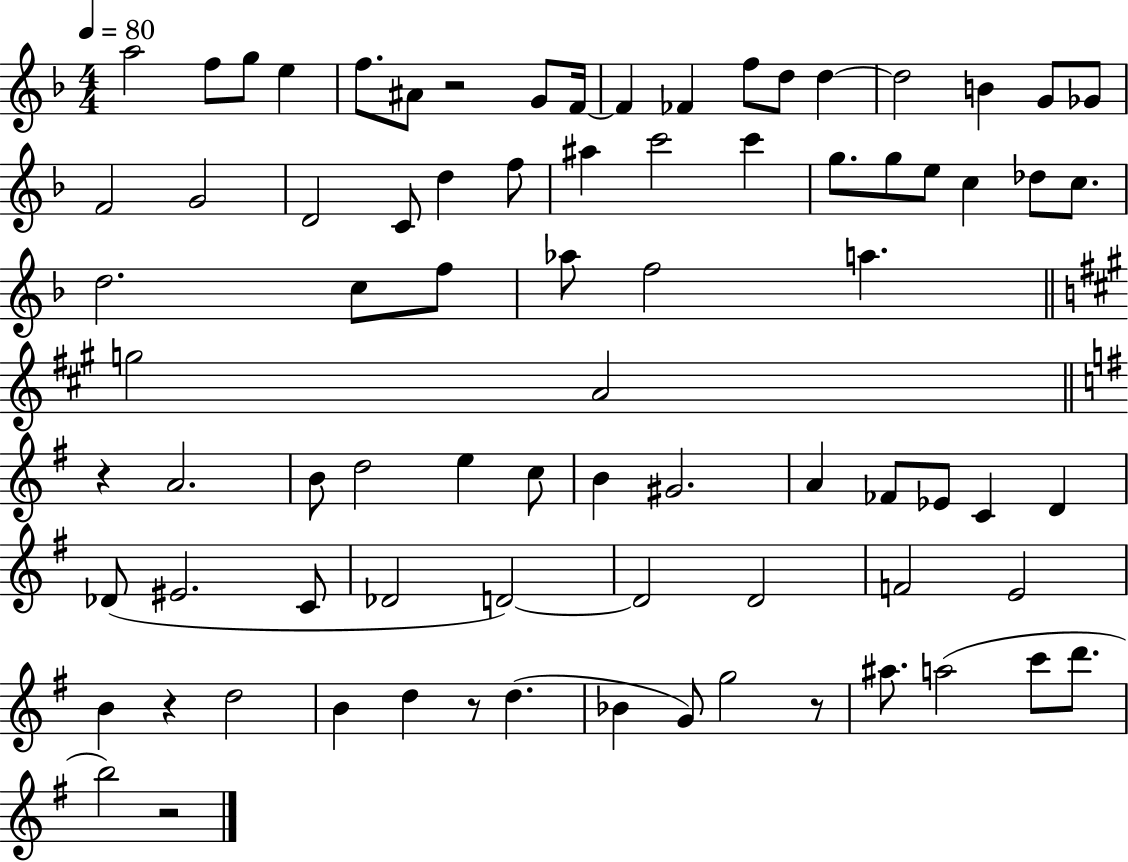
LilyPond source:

{
  \clef treble
  \numericTimeSignature
  \time 4/4
  \key f \major
  \tempo 4 = 80
  a''2 f''8 g''8 e''4 | f''8. ais'8 r2 g'8 f'16~ | f'4 fes'4 f''8 d''8 d''4~ | d''2 b'4 g'8 ges'8 | \break f'2 g'2 | d'2 c'8 d''4 f''8 | ais''4 c'''2 c'''4 | g''8. g''8 e''8 c''4 des''8 c''8. | \break d''2. c''8 f''8 | aes''8 f''2 a''4. | \bar "||" \break \key a \major g''2 a'2 | \bar "||" \break \key g \major r4 a'2. | b'8 d''2 e''4 c''8 | b'4 gis'2. | a'4 fes'8 ees'8 c'4 d'4 | \break des'8( eis'2. c'8 | des'2 d'2~) | d'2 d'2 | f'2 e'2 | \break b'4 r4 d''2 | b'4 d''4 r8 d''4.( | bes'4 g'8) g''2 r8 | ais''8. a''2( c'''8 d'''8. | \break b''2) r2 | \bar "|."
}